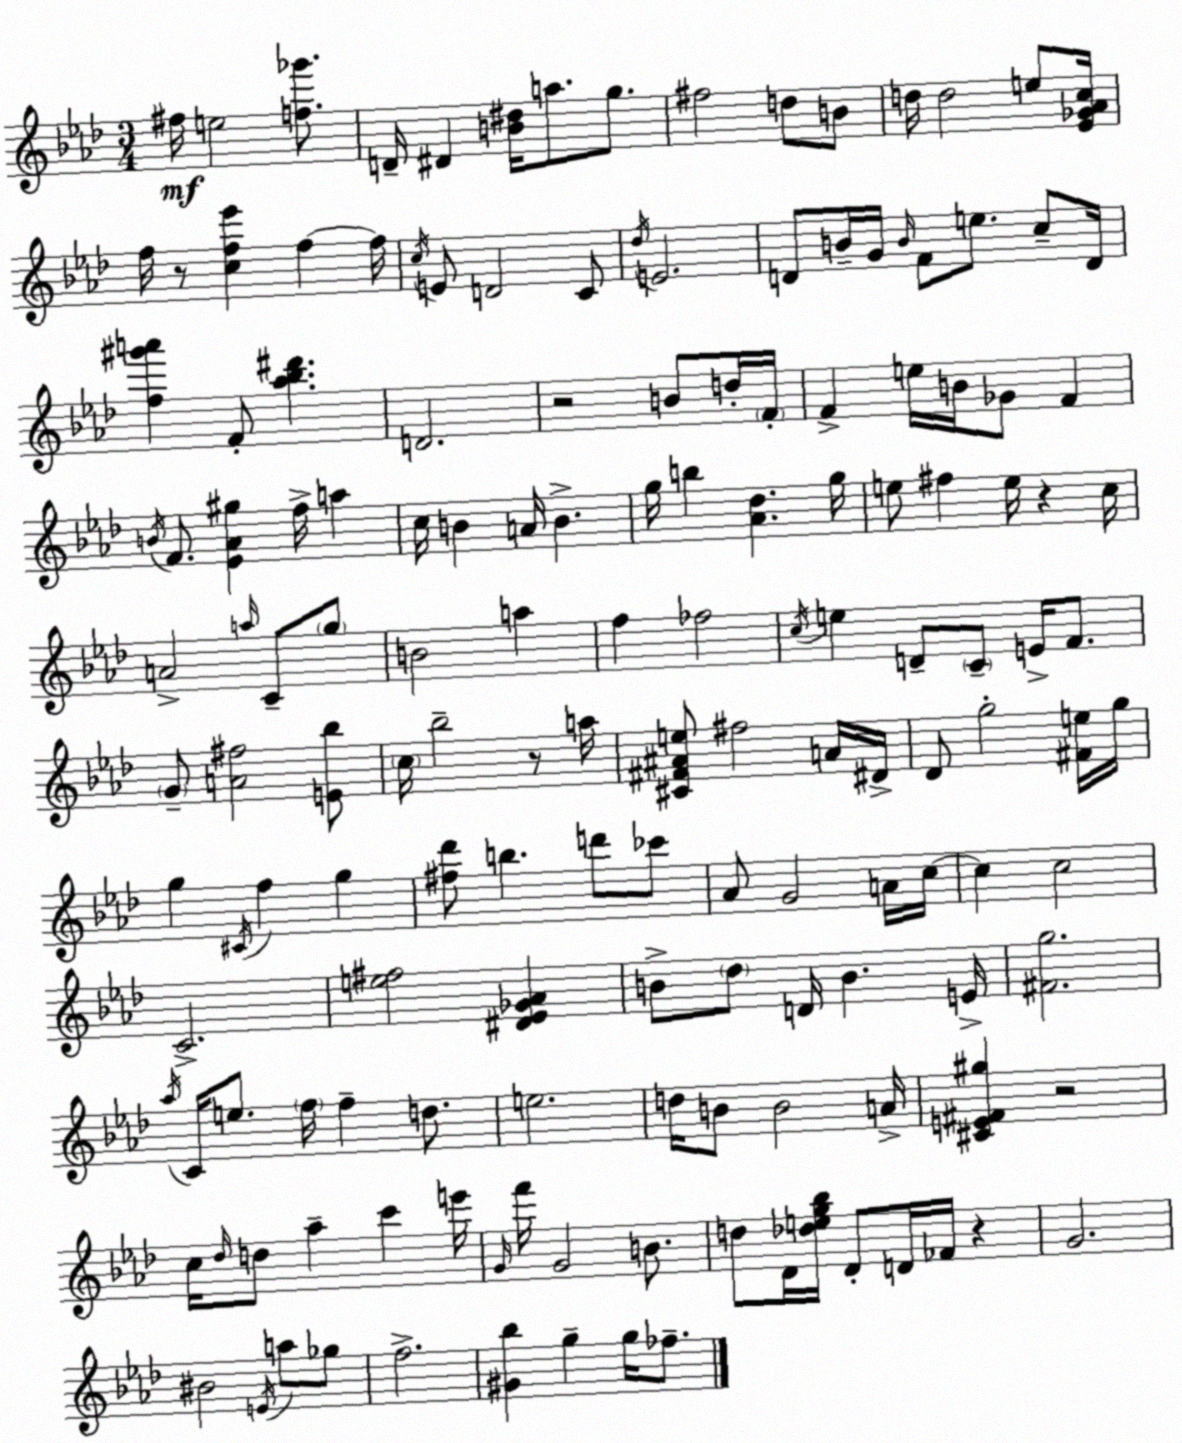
X:1
T:
M:3/4
L:1/8
K:Ab
!mf!^f/2 =e4 [=f_g']3/2 | !tenuto!=D/2 ^D2 [=B^d]/2 =a3/2 g3/2 | ^f4 =d =B | =d/2 =d4 =e [_E_GAc]/2 |
f/2 z [cfe']2 f2- f/2 | {/c/2} =E =D4 C | {/d/2} =E6 | =D !tenuto!=B/2 G/2 {=B/2} F =e3/2 !tenuto!c =D/2 |
[f^g'=a']2 .F [_ab^d']3 | =D6 | z4 =B .=d/2 .F/2 | !accent!F2 =e/2 =B/2 _G F2 |
{/=B/2} F3/2 [EA^g]2 !accent!f/2 =a2 | c/2 =B2 =A/2 !accent!=B3 | g/2 =b2 [Ad]3 g/2 | =e ^f2 =e/2 z2 c/2 |
!accent!=A4 {=a/2} !tenuto!C g | =B4 =a2 | f2 _f4 | {/c/2} =e2 !tenuto!=D !tenuto!C !accent!=E/2 F3/2 |
!tenuto!G [=A^f]4 [=Eb] | c/2 !tenuto!b4 z =a/2 | [^C^F^A=e] ^f4 =A/2 !accent!^D/2 | D .g4 [^F=e]/2 g/2 |
g2 {/^C/2} f2 g2 | [^fd'] =b3 =d' _c' | A G4 =A/2 c/2- | c2 c4 |
!accent!C6 | [=e^f]4 [^D_E_GA]2 | !accent!=B d =D/2 =B3 !accent!=E/2 | [^Fg]6 |
{/a/2} C/2 =e3/2 f/2 !tenuto!f2 =d3/2 | =e6 | =d/2 =B =B4 !accent!=A/2 | [^C=E^F^g]2 z4 |
c/2 {d/2} =d !tenuto!a2 c'2 =e'/2 | {G/2} f'/2 G4 =B3/2 | =d _D/2 [_d=egb]/2 ._D =D/2 _F/2 z2 | G6 |
^B4 {/=E/2} =a _g | !accent!f6 | [^Gb]2 !tenuto!=g2 =g/2 !tenuto!_f3/2 |]